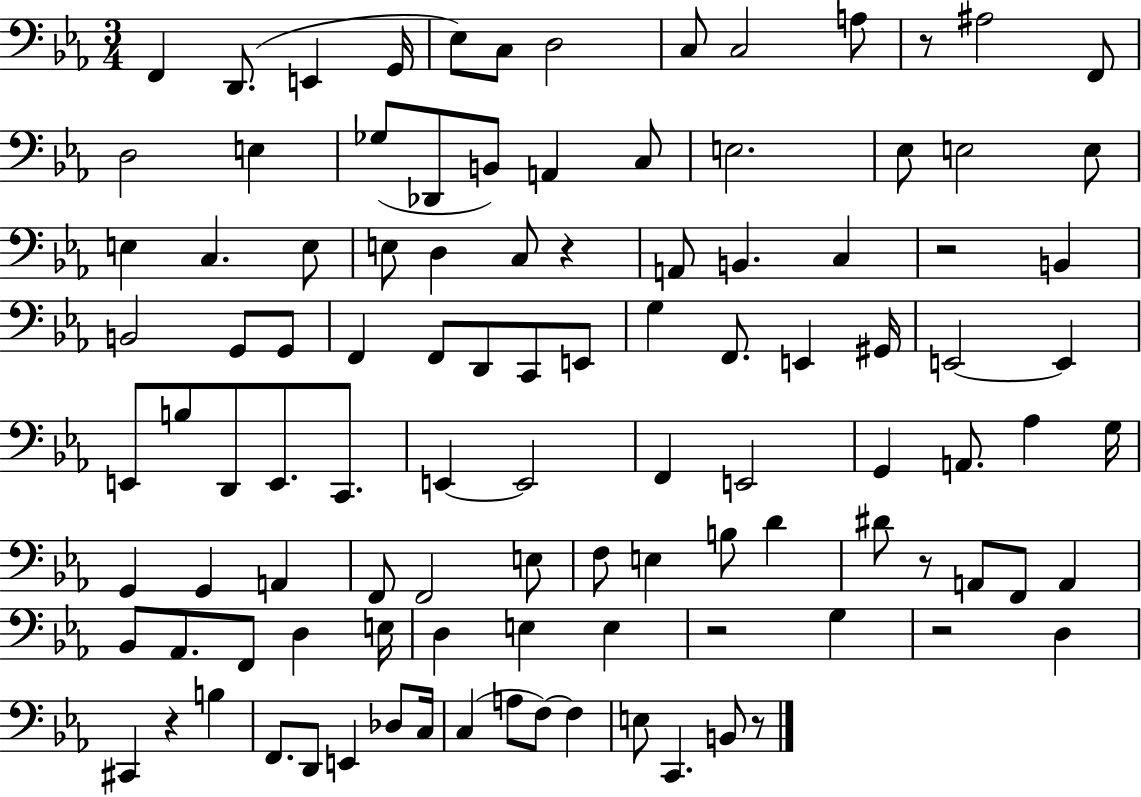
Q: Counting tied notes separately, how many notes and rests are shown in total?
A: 106